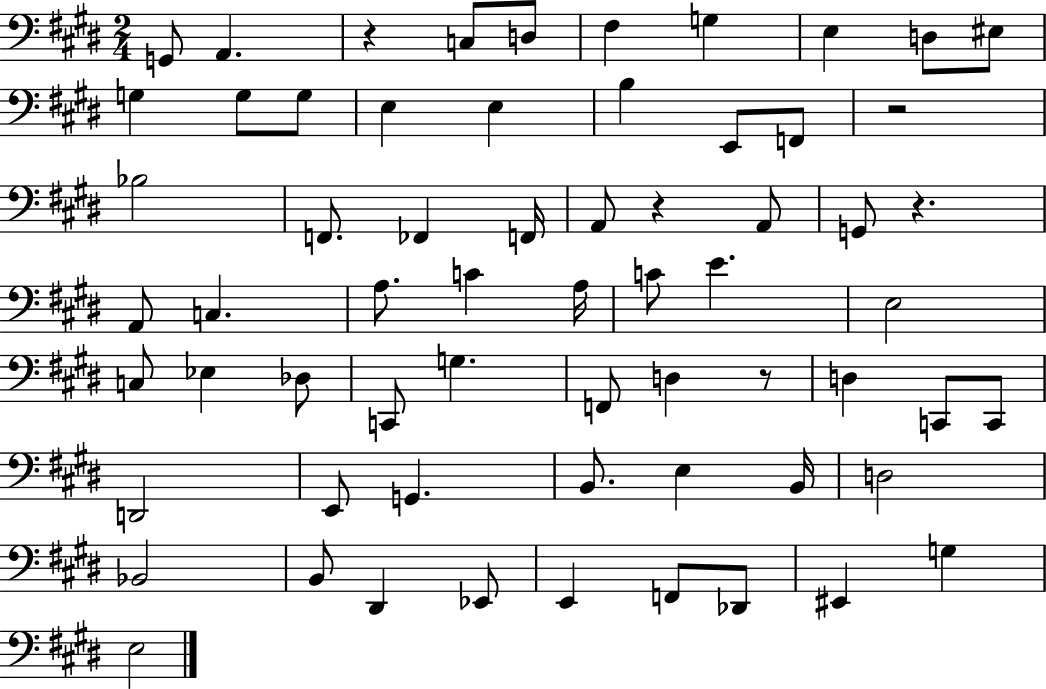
G2/e A2/q. R/q C3/e D3/e F#3/q G3/q E3/q D3/e E#3/e G3/q G3/e G3/e E3/q E3/q B3/q E2/e F2/e R/h Bb3/h F2/e. Fb2/q F2/s A2/e R/q A2/e G2/e R/q. A2/e C3/q. A3/e. C4/q A3/s C4/e E4/q. E3/h C3/e Eb3/q Db3/e C2/e G3/q. F2/e D3/q R/e D3/q C2/e C2/e D2/h E2/e G2/q. B2/e. E3/q B2/s D3/h Bb2/h B2/e D#2/q Eb2/e E2/q F2/e Db2/e E#2/q G3/q E3/h